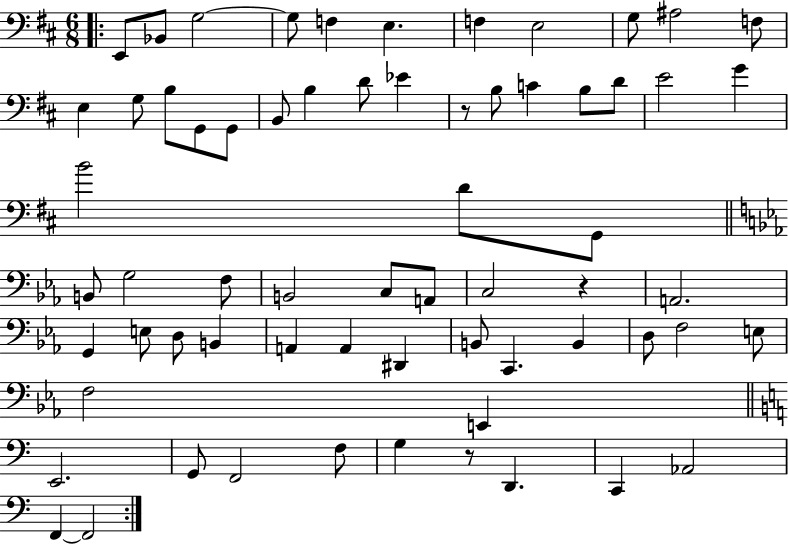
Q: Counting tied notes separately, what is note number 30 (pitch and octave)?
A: B2